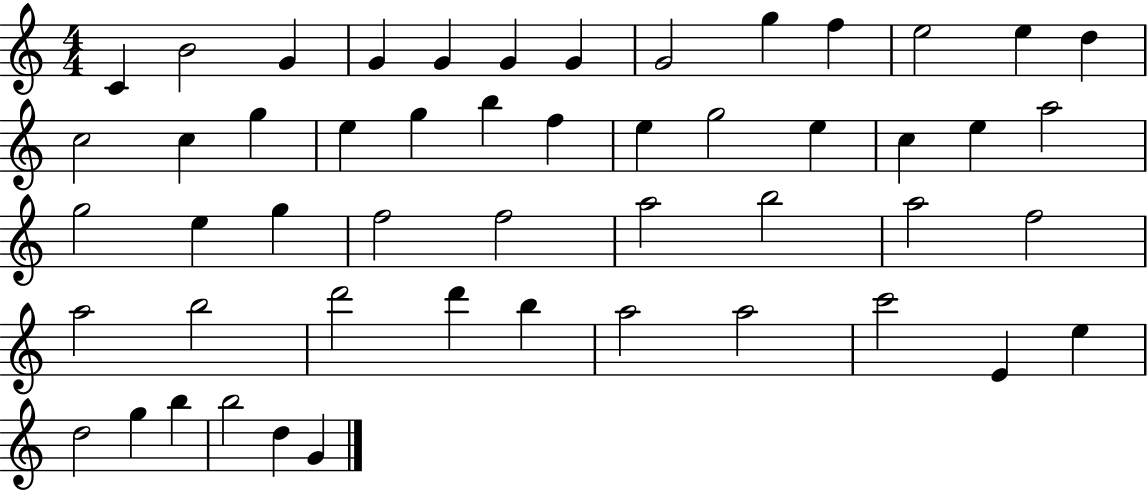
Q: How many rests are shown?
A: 0